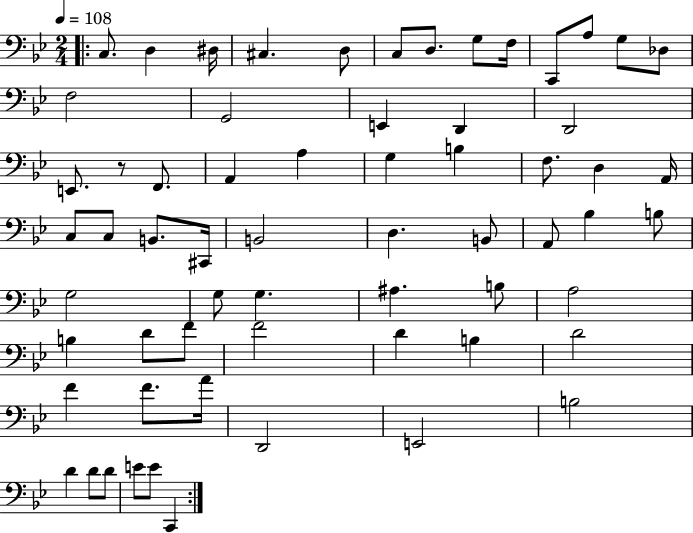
C3/e. D3/q D#3/s C#3/q. D3/e C3/e D3/e. G3/e F3/s C2/e A3/e G3/e Db3/e F3/h G2/h E2/q D2/q D2/h E2/e. R/e F2/e. A2/q A3/q G3/q B3/q F3/e. D3/q A2/s C3/e C3/e B2/e. C#2/s B2/h D3/q. B2/e A2/e Bb3/q B3/e G3/h G3/e G3/q. A#3/q. B3/e A3/h B3/q D4/e F4/e F4/h D4/q B3/q D4/h F4/q F4/e. A4/s D2/h E2/h B3/h D4/q D4/e D4/e E4/e E4/e C2/q